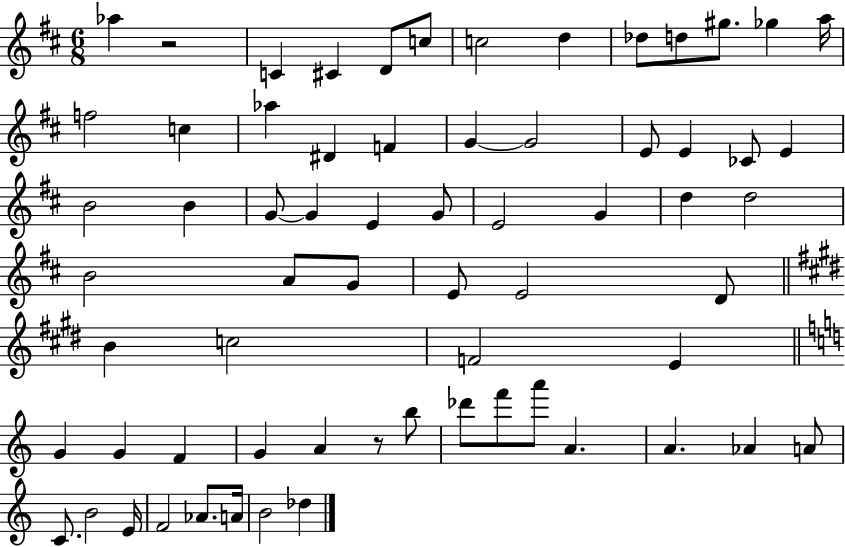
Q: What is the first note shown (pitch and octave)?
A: Ab5